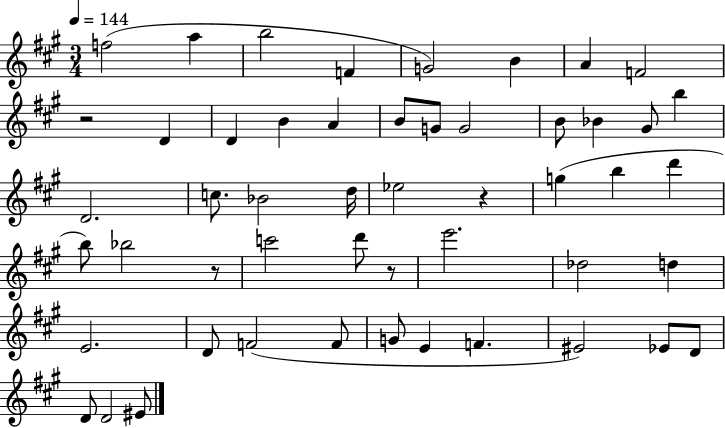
{
  \clef treble
  \numericTimeSignature
  \time 3/4
  \key a \major
  \tempo 4 = 144
  f''2( a''4 | b''2 f'4 | g'2) b'4 | a'4 f'2 | \break r2 d'4 | d'4 b'4 a'4 | b'8 g'8 g'2 | b'8 bes'4 gis'8 b''4 | \break d'2. | c''8. bes'2 d''16 | ees''2 r4 | g''4( b''4 d'''4 | \break b''8) bes''2 r8 | c'''2 d'''8 r8 | e'''2. | des''2 d''4 | \break e'2. | d'8 f'2( f'8 | g'8 e'4 f'4. | eis'2) ees'8 d'8 | \break d'8 d'2 eis'8 | \bar "|."
}